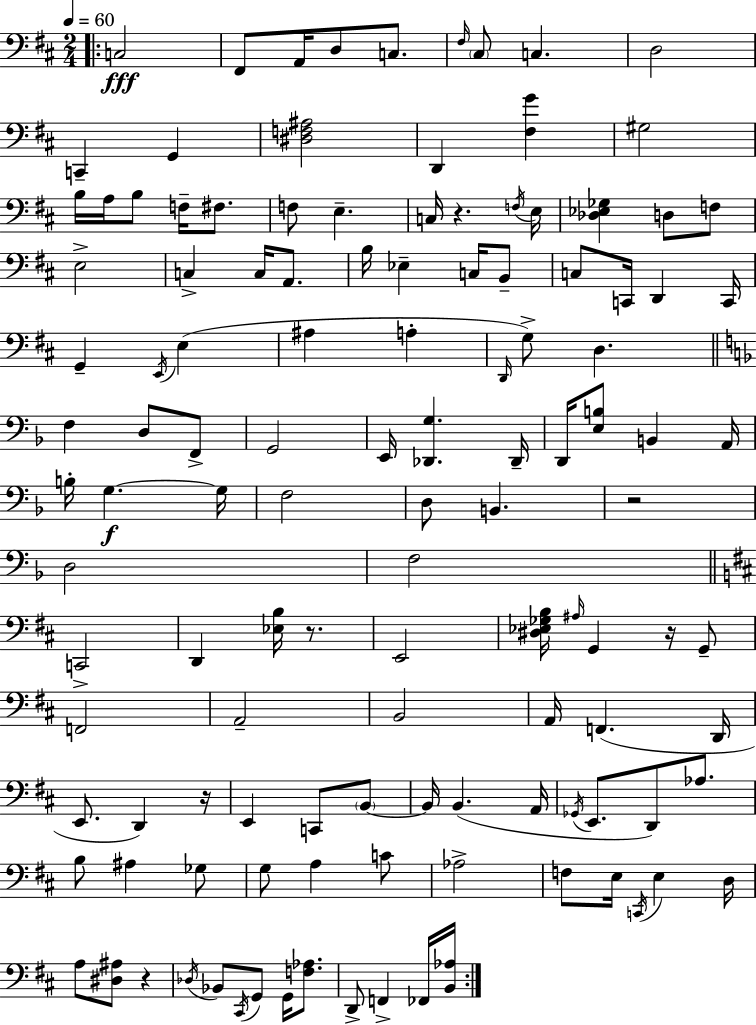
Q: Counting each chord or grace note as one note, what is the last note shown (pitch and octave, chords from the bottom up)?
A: [B2,Ab3]